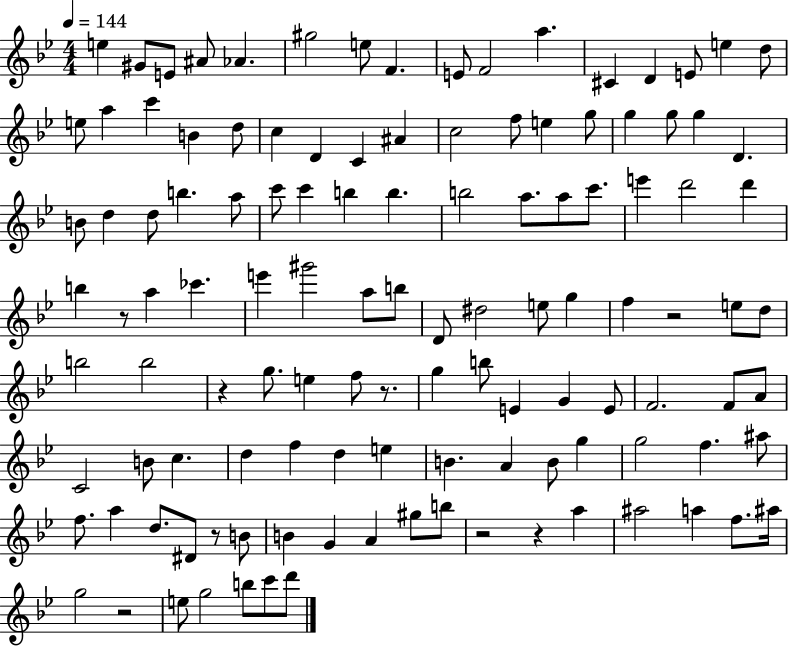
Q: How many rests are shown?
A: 8